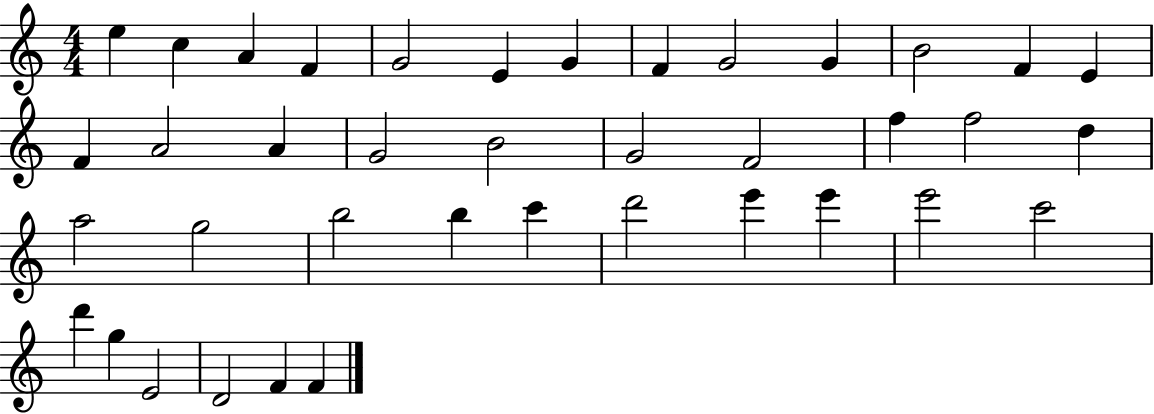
X:1
T:
M:4/4
L:1/8
K:C
e2 c2 A2 F2 | G4 E2 G2 | F2 G4 G2 | B4 F2 E2 |
F2 A4 A2 | G4 B4 | G4 F4 | f2 f4 d2 |
a4 g4 | b4 b2 c'2 | d'4 e'2 e'2 | e'4 c'4 |
d'2 g2 E4 | D4 F2 F2 |]